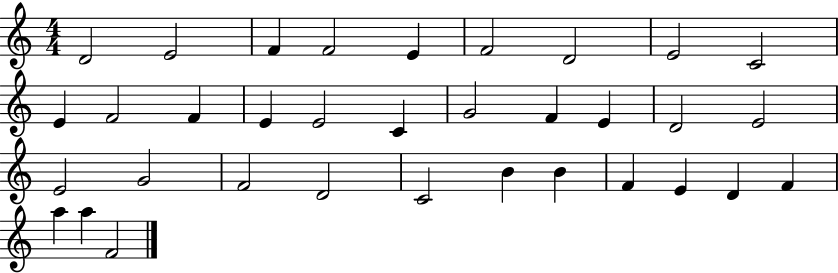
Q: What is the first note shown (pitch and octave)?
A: D4